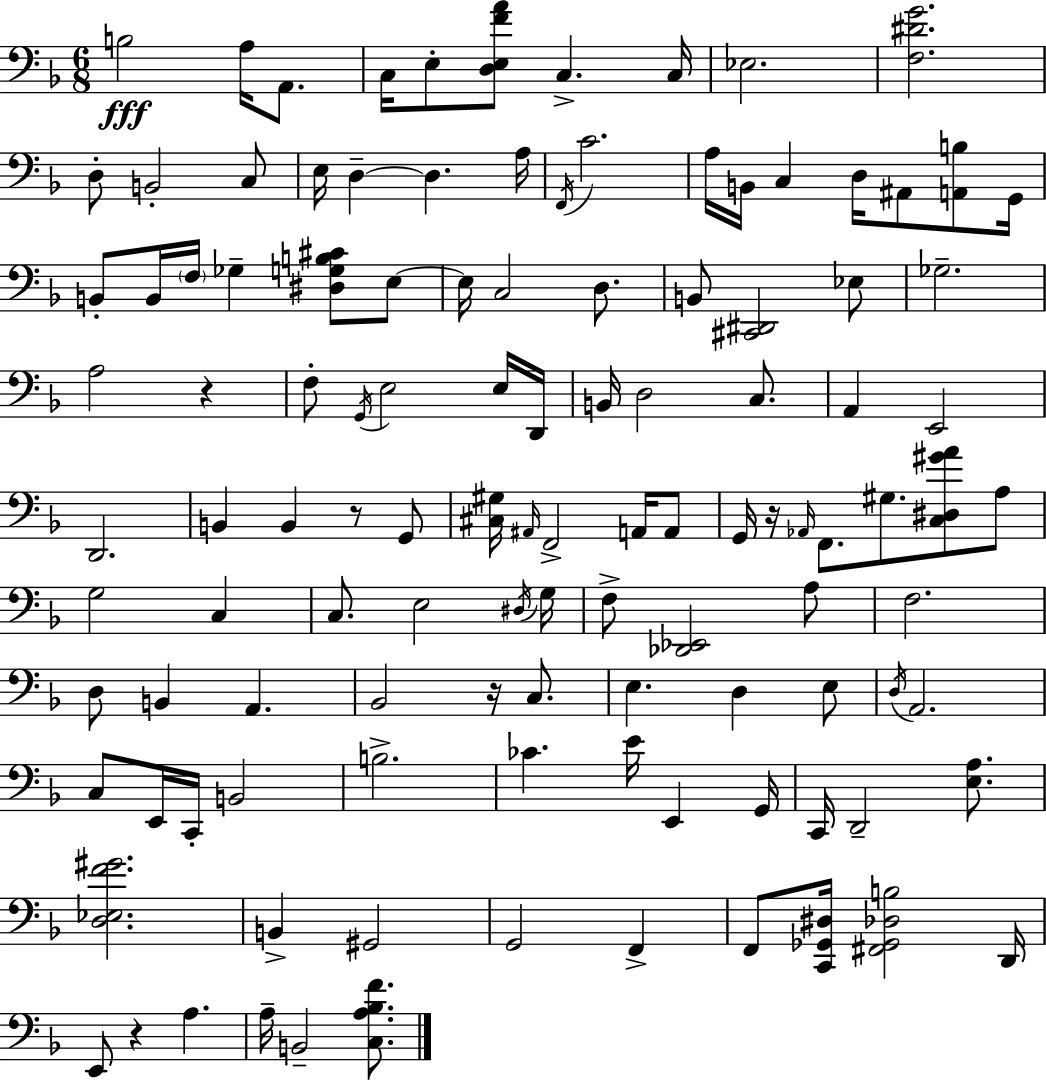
{
  \clef bass
  \numericTimeSignature
  \time 6/8
  \key f \major
  b2\fff a16 a,8. | c16 e8-. <d e f' a'>8 c4.-> c16 | ees2. | <f dis' g'>2. | \break d8-. b,2-. c8 | e16 d4--~ d4. a16 | \acciaccatura { f,16 } c'2. | a16 b,16 c4 d16 ais,8 <a, b>8 g,16 | \break b,8-. b,16 \parenthesize f16 ges4-- <dis g b cis'>8 e8~ | e16 c2 d8. | b,8 <cis, dis,>2 ees8 | ges2.-- | \break a2 r4 | f8-. \acciaccatura { g,16 } e2 e16 d,16 | b,16 d2 c8. | a,4 e,2 | \break d,2. | b,4 b,4 r8 g,8 | <cis gis>16 \grace { ais,16 } f,2-> a,16 a,8 | g,16 r16 \grace { aes,16 } f,8. gis8. <c dis gis' a'>8 a8 | \break g2 c4 | c8. e2 \acciaccatura { dis16 } g16 | f8-> <des, ees,>2 a8 | f2. | \break d8 b,4 a,4. | bes,2 r16 c8. | e4. d4 e8 | \acciaccatura { d16 } a,2. | \break c8 e,16 c,16-. b,2 | b2.-> | ces'4. e'16 e,4 g,16 | c,16 d,2-- <e a>8. | \break <d ees f' gis'>2. | b,4-> gis,2 | g,2 f,4-> | f,8 <c, ges, dis>16 <fis, ges, des b>2 d,16 | \break e,8 r4 a4. | a16-- b,2-- <c a bes f'>8. | \bar "|."
}